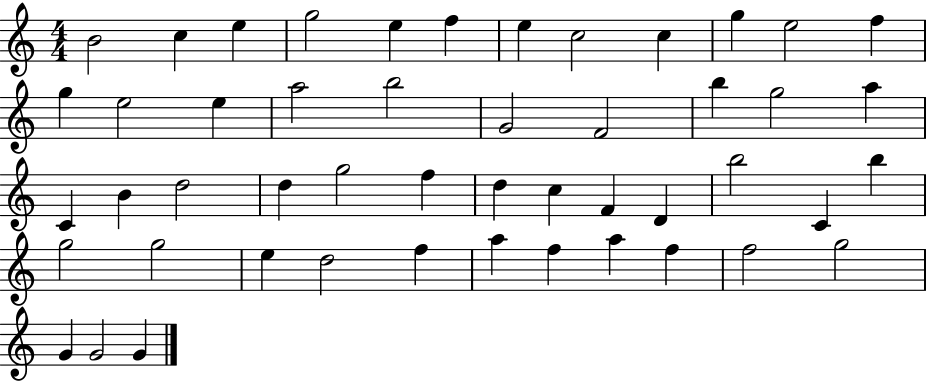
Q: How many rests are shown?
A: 0